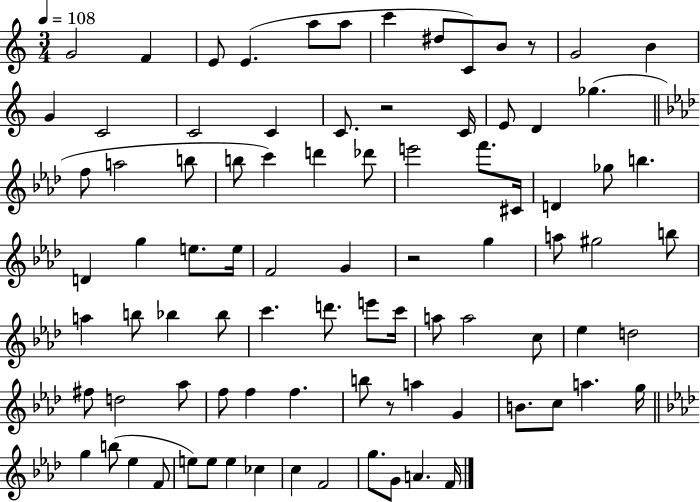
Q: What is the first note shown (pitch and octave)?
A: G4